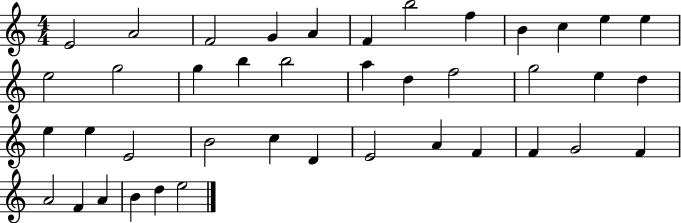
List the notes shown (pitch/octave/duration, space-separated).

E4/h A4/h F4/h G4/q A4/q F4/q B5/h F5/q B4/q C5/q E5/q E5/q E5/h G5/h G5/q B5/q B5/h A5/q D5/q F5/h G5/h E5/q D5/q E5/q E5/q E4/h B4/h C5/q D4/q E4/h A4/q F4/q F4/q G4/h F4/q A4/h F4/q A4/q B4/q D5/q E5/h